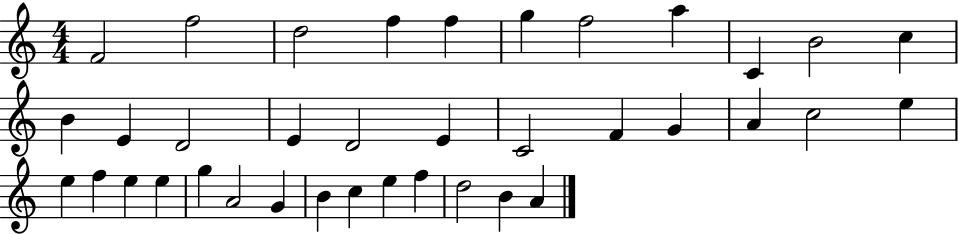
{
  \clef treble
  \numericTimeSignature
  \time 4/4
  \key c \major
  f'2 f''2 | d''2 f''4 f''4 | g''4 f''2 a''4 | c'4 b'2 c''4 | \break b'4 e'4 d'2 | e'4 d'2 e'4 | c'2 f'4 g'4 | a'4 c''2 e''4 | \break e''4 f''4 e''4 e''4 | g''4 a'2 g'4 | b'4 c''4 e''4 f''4 | d''2 b'4 a'4 | \break \bar "|."
}